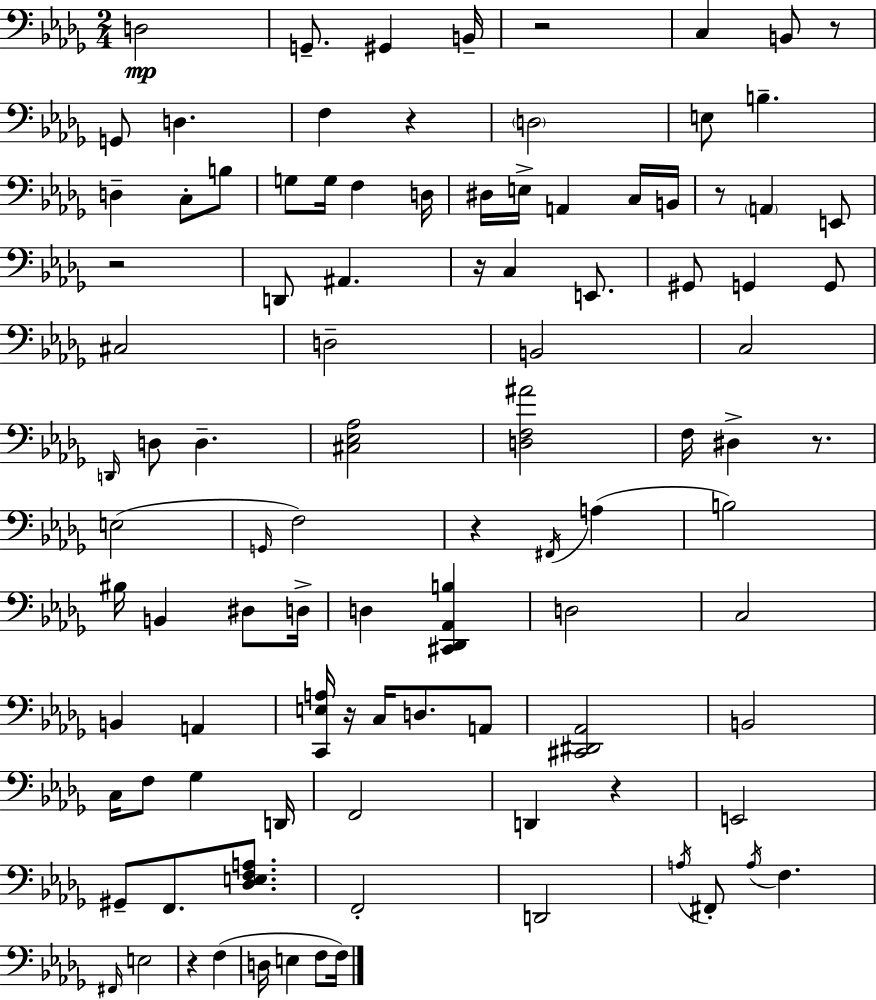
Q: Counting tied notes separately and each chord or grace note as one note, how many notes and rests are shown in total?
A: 100